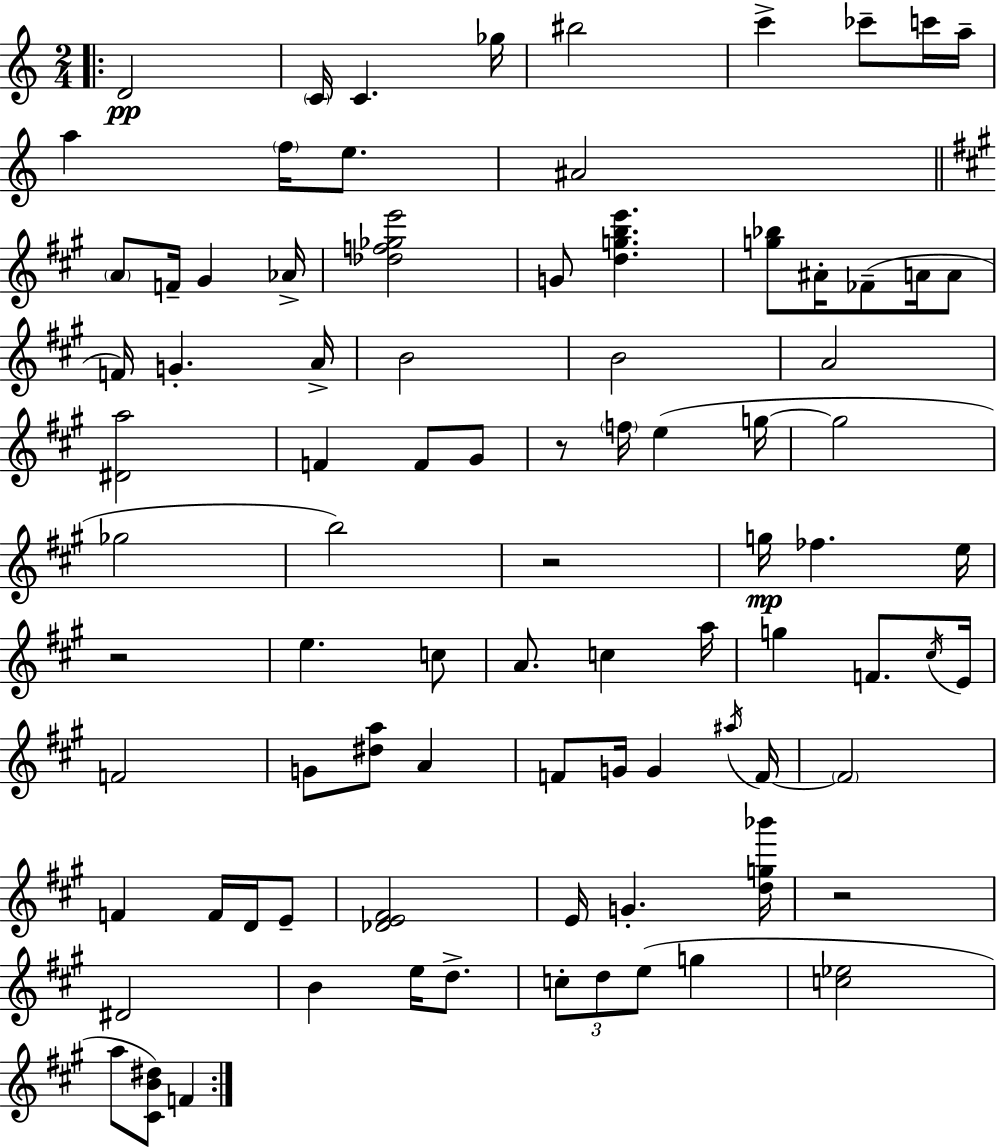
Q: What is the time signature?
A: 2/4